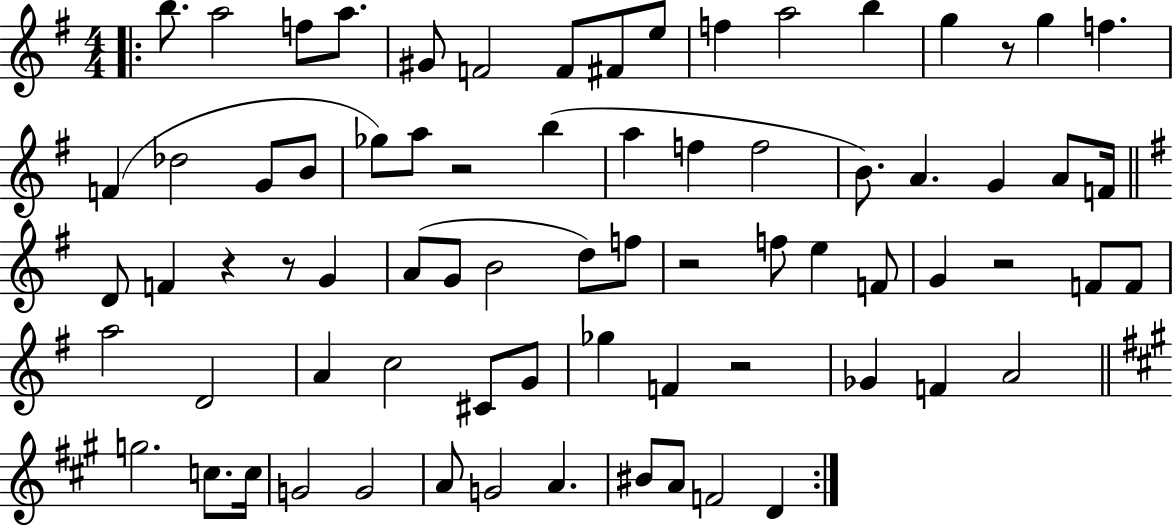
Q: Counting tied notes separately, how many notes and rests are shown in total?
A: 74